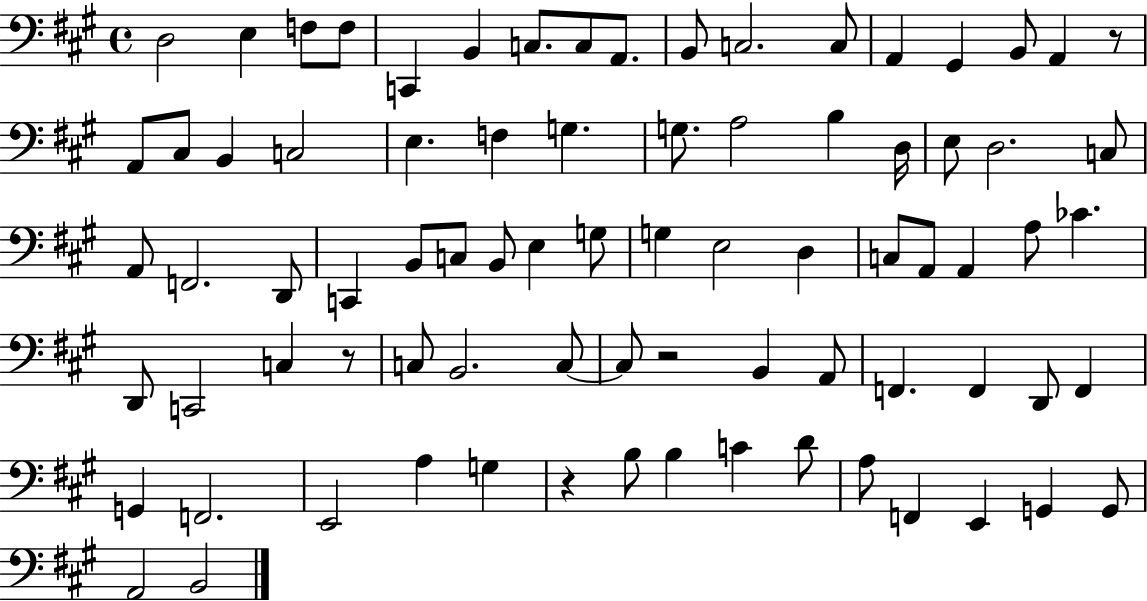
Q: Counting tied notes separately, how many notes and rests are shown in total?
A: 80